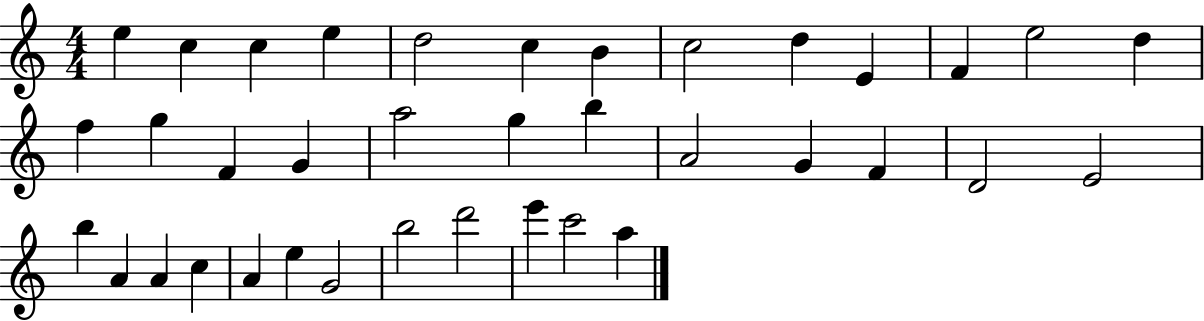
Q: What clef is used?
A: treble